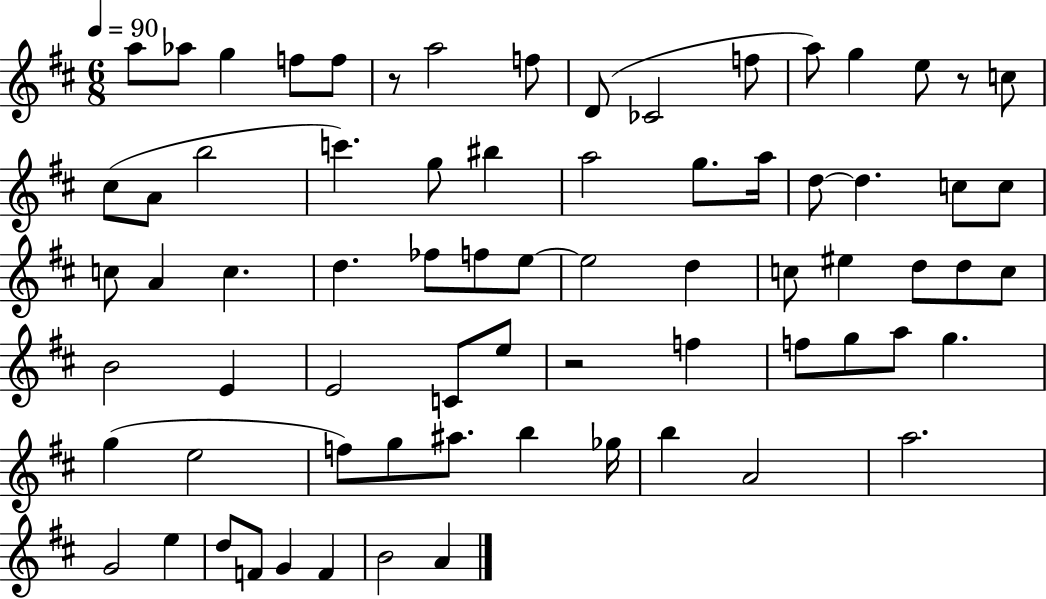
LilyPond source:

{
  \clef treble
  \numericTimeSignature
  \time 6/8
  \key d \major
  \tempo 4 = 90
  a''8 aes''8 g''4 f''8 f''8 | r8 a''2 f''8 | d'8( ces'2 f''8 | a''8) g''4 e''8 r8 c''8 | \break cis''8( a'8 b''2 | c'''4.) g''8 bis''4 | a''2 g''8. a''16 | d''8~ d''4. c''8 c''8 | \break c''8 a'4 c''4. | d''4. fes''8 f''8 e''8~ | e''2 d''4 | c''8 eis''4 d''8 d''8 c''8 | \break b'2 e'4 | e'2 c'8 e''8 | r2 f''4 | f''8 g''8 a''8 g''4. | \break g''4( e''2 | f''8) g''8 ais''8. b''4 ges''16 | b''4 a'2 | a''2. | \break g'2 e''4 | d''8 f'8 g'4 f'4 | b'2 a'4 | \bar "|."
}